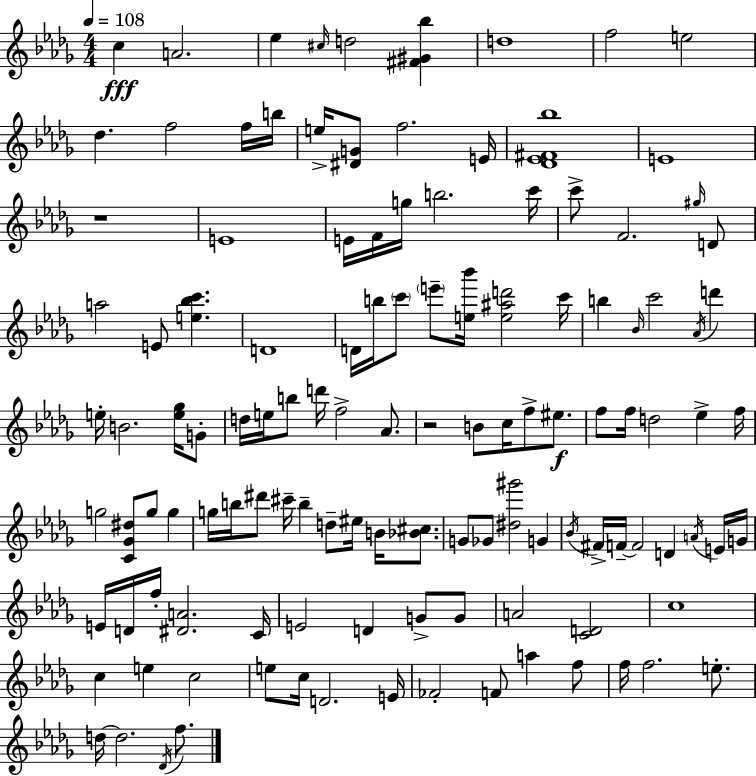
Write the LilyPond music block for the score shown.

{
  \clef treble
  \numericTimeSignature
  \time 4/4
  \key bes \minor
  \tempo 4 = 108
  c''4\fff a'2. | ees''4 \grace { cis''16 } d''2 <fis' gis' bes''>4 | d''1 | f''2 e''2 | \break des''4. f''2 f''16 b''16 | e''16-> <dis' g'>8 f''2. e'16 | <des' ees' fis' bes''>1 | e'1 | \break r1 | e'1 | e'16 f'16 g''16 b''2. c'''16 | c'''8-> f'2. \grace { gis''16 } d'8 | \break a''2 e'8 <e'' bes'' c'''>4. | d'1 | d'16 b''16 \parenthesize c'''8 \parenthesize e'''8-- <e'' bes'''>16 <e'' ais'' d'''>2 c'''16 | b''4 \grace { bes'16 } c'''2 \acciaccatura { aes'16 } d'''4 | \break e''16-. b'2. <e'' ges''>16 g'8-. | d''16 e''16 b''8 d'''16 f''2-> aes'8. | r2 b'8 c''16 f''8-> eis''8.\f | f''8 f''16 d''2 ees''4-> f''16 | \break g''2 <c' ges' dis''>8 g''8 g''4 | g''16 b''16 dis'''8 cis'''16-- b''4-- d''8-- eis''16 b'16 <bes' cis''>8. | g'8 ges'8 <dis'' gis'''>2 g'4 | \acciaccatura { bes'16 } fis'16-> f'16--~ f'2 d'4 \acciaccatura { a'16 } e'16 g'16 | \break e'16 d'16 f''16-. <dis' a'>2. c'16 | e'2 d'4 g'8-> g'8 | a'2 <c' d'>2 | c''1 | \break c''4 e''4 c''2 | e''8 c''16 d'2. e'16 | fes'2-. f'8 a''4 f''8 | f''16 f''2. e''8.-. | \break d''16~ d''2. \acciaccatura { des'16 } f''8. | \bar "|."
}